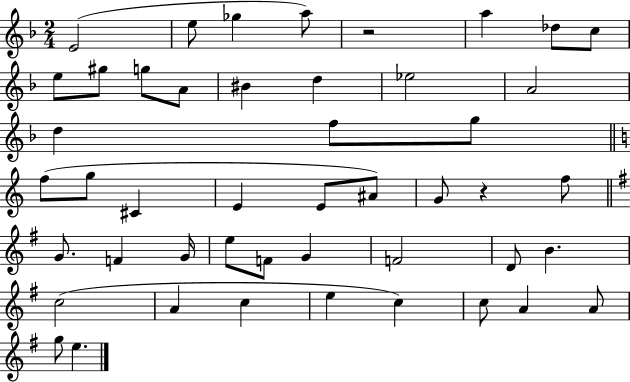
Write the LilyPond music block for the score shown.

{
  \clef treble
  \numericTimeSignature
  \time 2/4
  \key f \major
  e'2( | e''8 ges''4 a''8) | r2 | a''4 des''8 c''8 | \break e''8 gis''8 g''8 a'8 | bis'4 d''4 | ees''2 | a'2 | \break d''4 f''8 g''8 | \bar "||" \break \key c \major f''8( g''8 cis'4 | e'4 e'8 ais'8) | g'8 r4 f''8 | \bar "||" \break \key g \major g'8. f'4 g'16 | e''8 f'8 g'4 | f'2 | d'8 b'4. | \break c''2( | a'4 c''4 | e''4 c''4) | c''8 a'4 a'8 | \break g''8 e''4. | \bar "|."
}